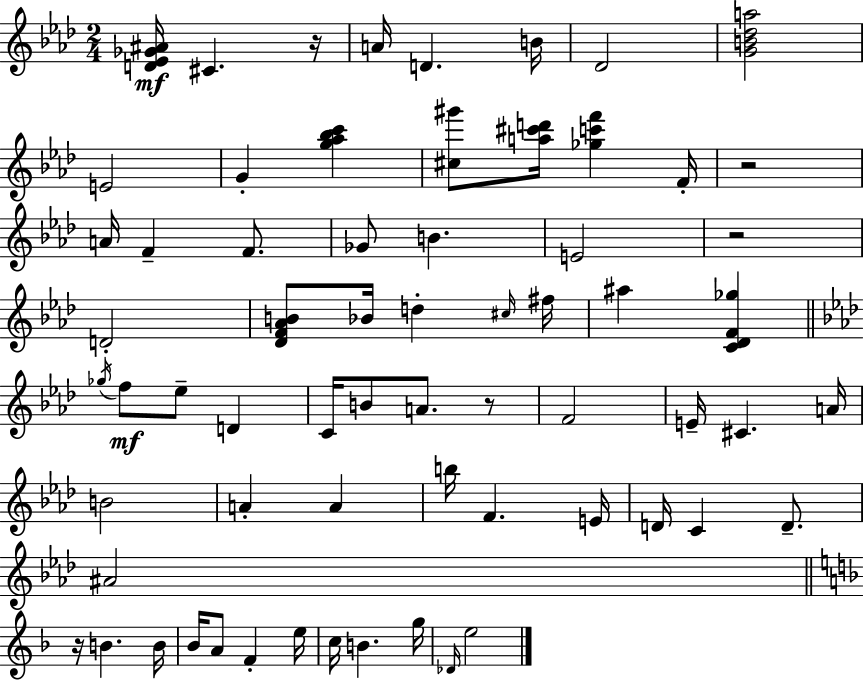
[D4,Eb4,Gb4,A#4]/s C#4/q. R/s A4/s D4/q. B4/s Db4/h [G4,B4,Db5,A5]/h E4/h G4/q [G5,Ab5,Bb5,C6]/q [C#5,G#6]/e [A5,C#6,D6]/s [Gb5,C6,F6]/q F4/s R/h A4/s F4/q F4/e. Gb4/e B4/q. E4/h R/h D4/h [Db4,F4,Ab4,B4]/e Bb4/s D5/q {C#5/s} F#5/s A#5/q [C4,Db4,F4,Gb5]/q {Gb5/s} F5/e Eb5/e D4/q C4/s B4/e A4/e. R/e F4/h E4/s C#4/q. A4/s B4/h A4/q A4/q B5/s F4/q. E4/s D4/s C4/q D4/e. A#4/h R/s B4/q. B4/s Bb4/s A4/e F4/q E5/s C5/s B4/q. G5/s {Db4/s} E5/h